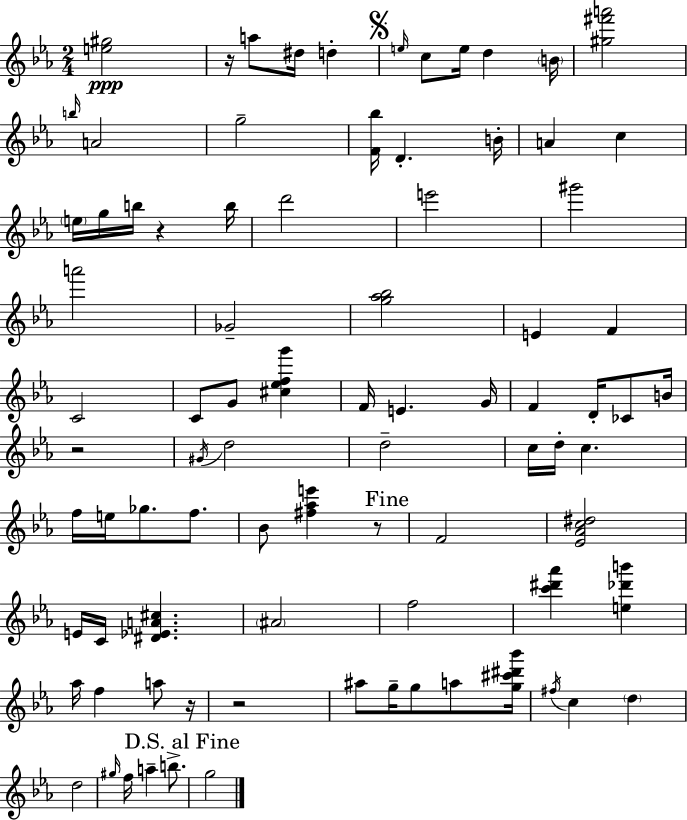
[E5,G#5]/h R/s A5/e D#5/s D5/q {E5/s} C5/e E5/s D5/q B4/s [G#5,F#6,A6]/h {B5/s} A4/h G5/h [F4,Bb5]/s D4/q. B4/s A4/q C5/q E5/s G5/s B5/s R/q B5/s D6/h E6/h G#6/h A6/h Gb4/h [G5,Ab5,Bb5]/h E4/q F4/q C4/h C4/e G4/e [C#5,Eb5,F5,G6]/q F4/s E4/q. G4/s F4/q D4/s Cb4/e B4/s R/h {G#4/s} D5/h D5/h C5/s D5/s C5/q. F5/s E5/s Gb5/e. F5/e. Bb4/e [F#5,Ab5,E6]/q R/e F4/h [Eb4,Ab4,C5,D#5]/h E4/s C4/s [D#4,Eb4,A4,C#5]/q. A#4/h F5/h [C6,D#6,Ab6]/q [E5,Db6,B6]/q Ab5/s F5/q A5/e R/s R/h A#5/e G5/s G5/e A5/e [G5,C#6,D#6,Bb6]/s {F#5/s} C5/q D5/q D5/h {G#5/s} F5/s A5/q B5/e. G5/h